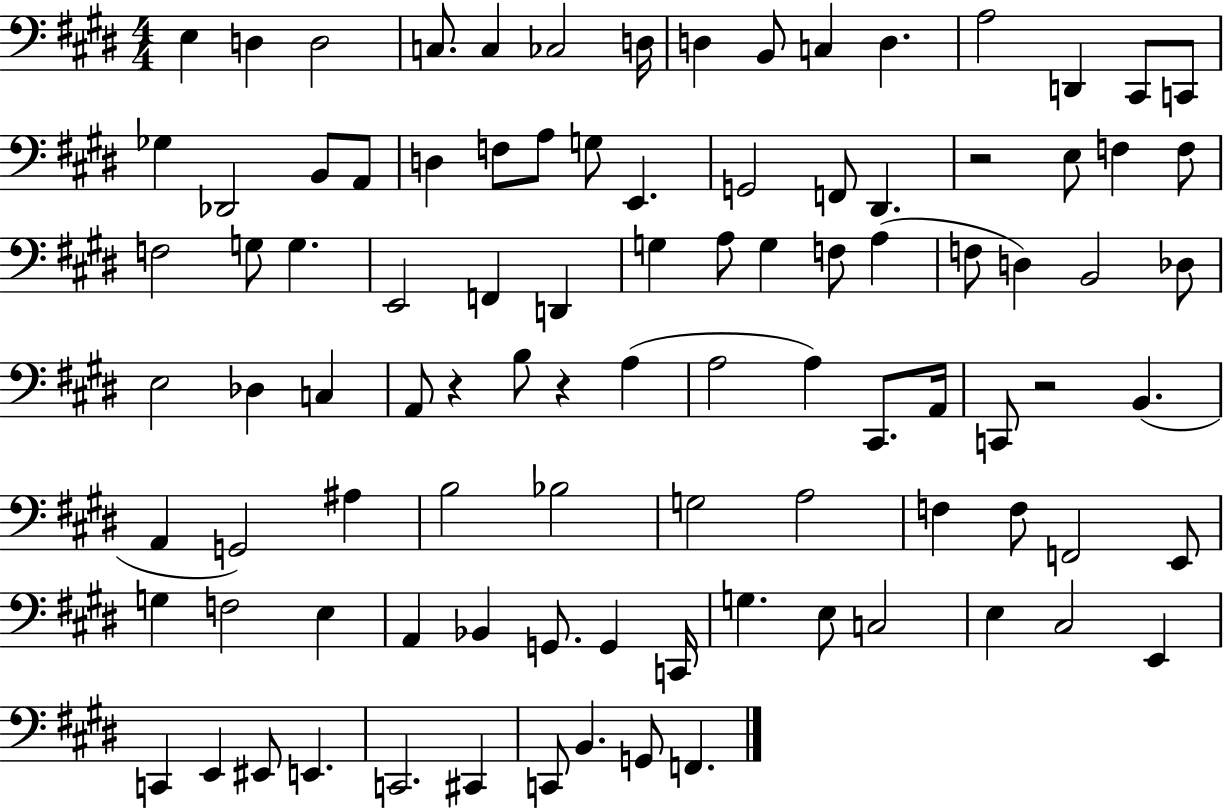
{
  \clef bass
  \numericTimeSignature
  \time 4/4
  \key e \major
  e4 d4 d2 | c8. c4 ces2 d16 | d4 b,8 c4 d4. | a2 d,4 cis,8 c,8 | \break ges4 des,2 b,8 a,8 | d4 f8 a8 g8 e,4. | g,2 f,8 dis,4. | r2 e8 f4 f8 | \break f2 g8 g4. | e,2 f,4 d,4 | g4 a8 g4 f8 a4( | f8 d4) b,2 des8 | \break e2 des4 c4 | a,8 r4 b8 r4 a4( | a2 a4) cis,8. a,16 | c,8 r2 b,4.( | \break a,4 g,2) ais4 | b2 bes2 | g2 a2 | f4 f8 f,2 e,8 | \break g4 f2 e4 | a,4 bes,4 g,8. g,4 c,16 | g4. e8 c2 | e4 cis2 e,4 | \break c,4 e,4 eis,8 e,4. | c,2. cis,4 | c,8 b,4. g,8 f,4. | \bar "|."
}